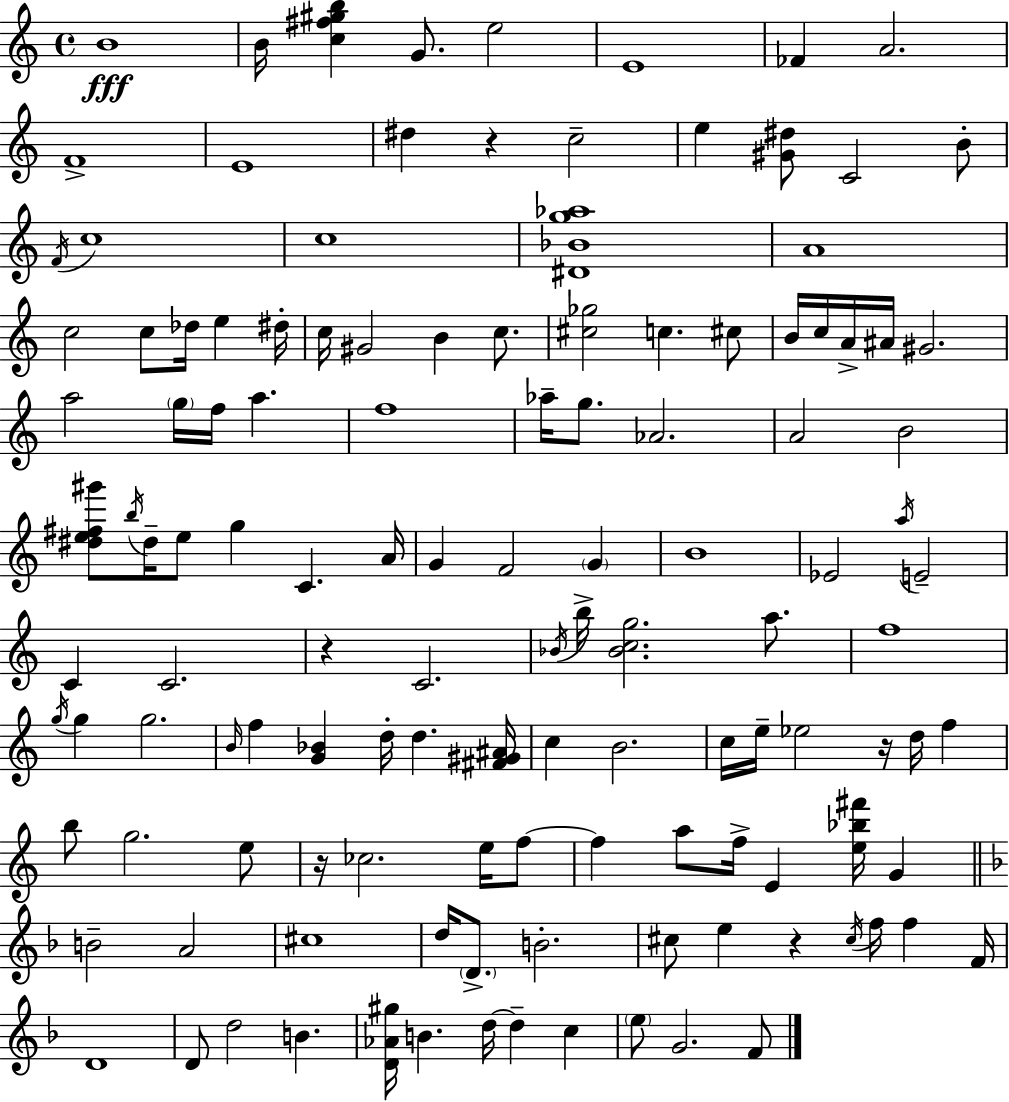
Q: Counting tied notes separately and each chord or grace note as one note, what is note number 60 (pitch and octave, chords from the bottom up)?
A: Eb4